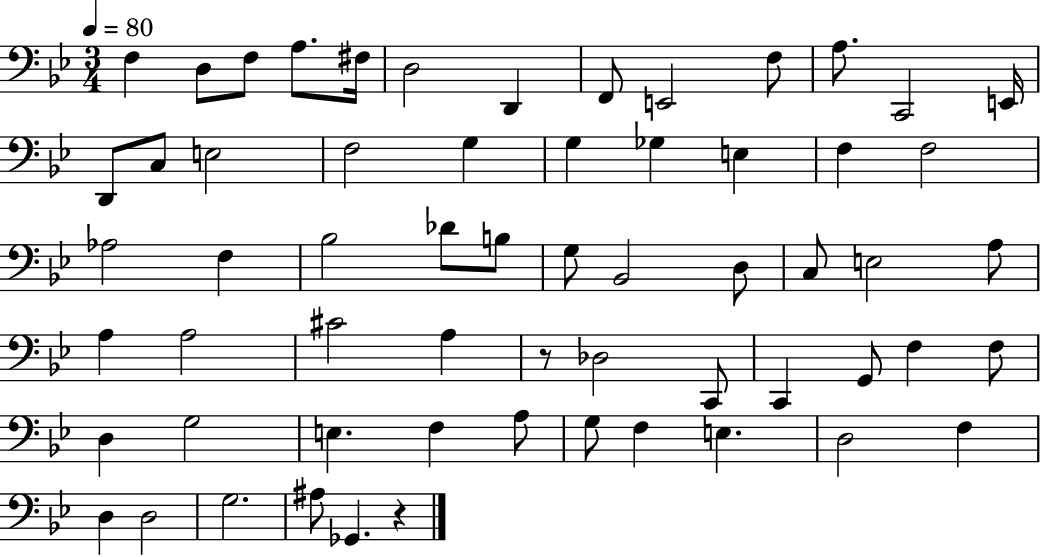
X:1
T:
M:3/4
L:1/8
Q:1/4=80
K:Bb clef=bass
F,2 D, F, A,3/2 ^F,/2 | D,4 D,,2 | F,, =E,,4 F, | A,3/2 C,,4 =E,,/2 |
D,, C, =E,4 | F,4 G,2 | G,2 _G,2 =E,2 | F,2 F,4 |
_A,4 F,2 | B,4 _D =B, | G, B,,4 D, | C, =E,4 A, |
A,2 A,4 | ^C4 A,2 | z _D,4 C,, | C,,2 G,, F,2 F, |
D,2 G,4 | =E,3 F,2 A, | G, F,2 =E,3 | D,4 F,2 |
D,2 D,4 | G,6 | ^A, _G,,3 z2 |]